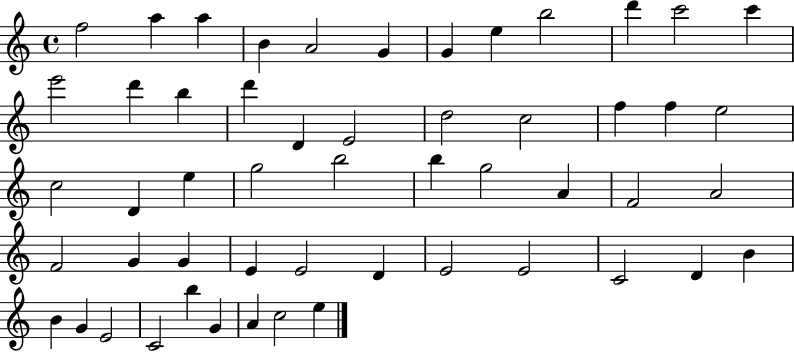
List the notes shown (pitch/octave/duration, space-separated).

F5/h A5/q A5/q B4/q A4/h G4/q G4/q E5/q B5/h D6/q C6/h C6/q E6/h D6/q B5/q D6/q D4/q E4/h D5/h C5/h F5/q F5/q E5/h C5/h D4/q E5/q G5/h B5/h B5/q G5/h A4/q F4/h A4/h F4/h G4/q G4/q E4/q E4/h D4/q E4/h E4/h C4/h D4/q B4/q B4/q G4/q E4/h C4/h B5/q G4/q A4/q C5/h E5/q